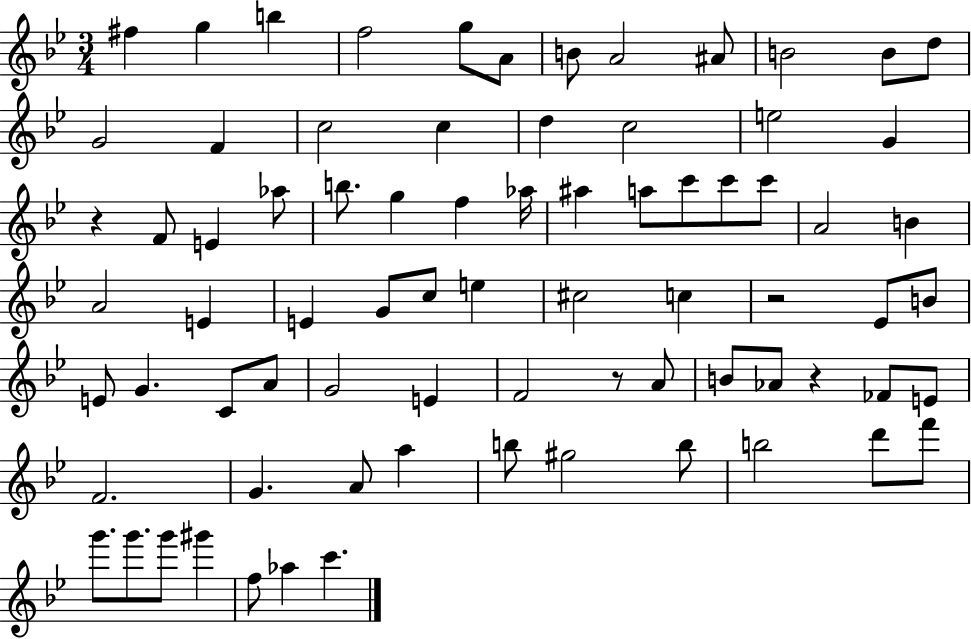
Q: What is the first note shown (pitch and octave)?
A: F#5